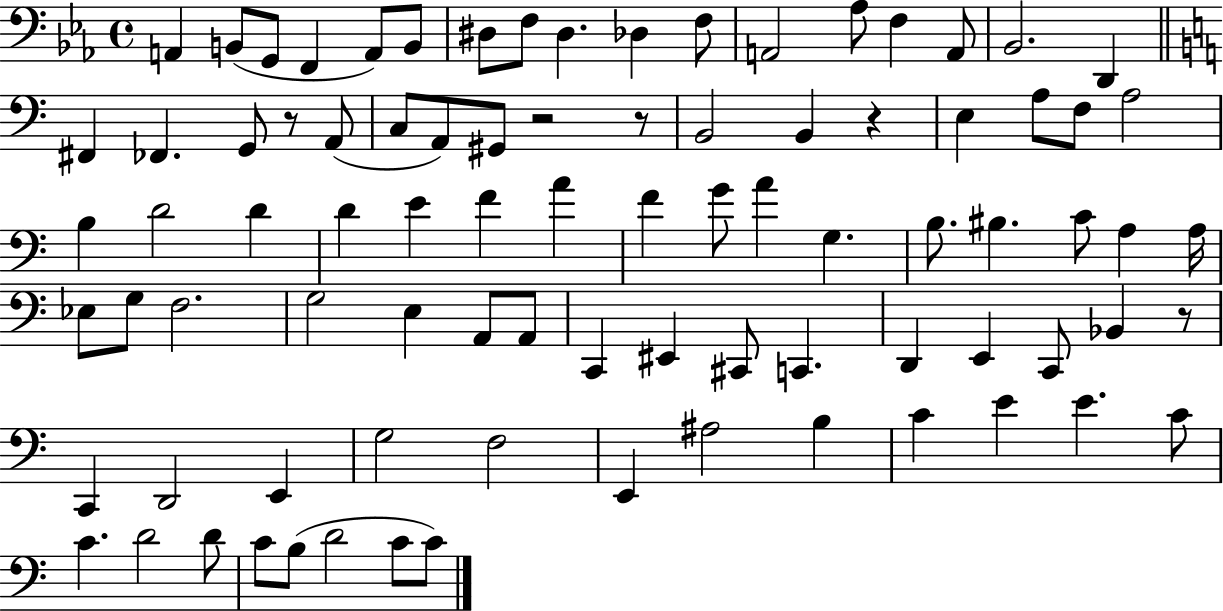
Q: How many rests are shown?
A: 5